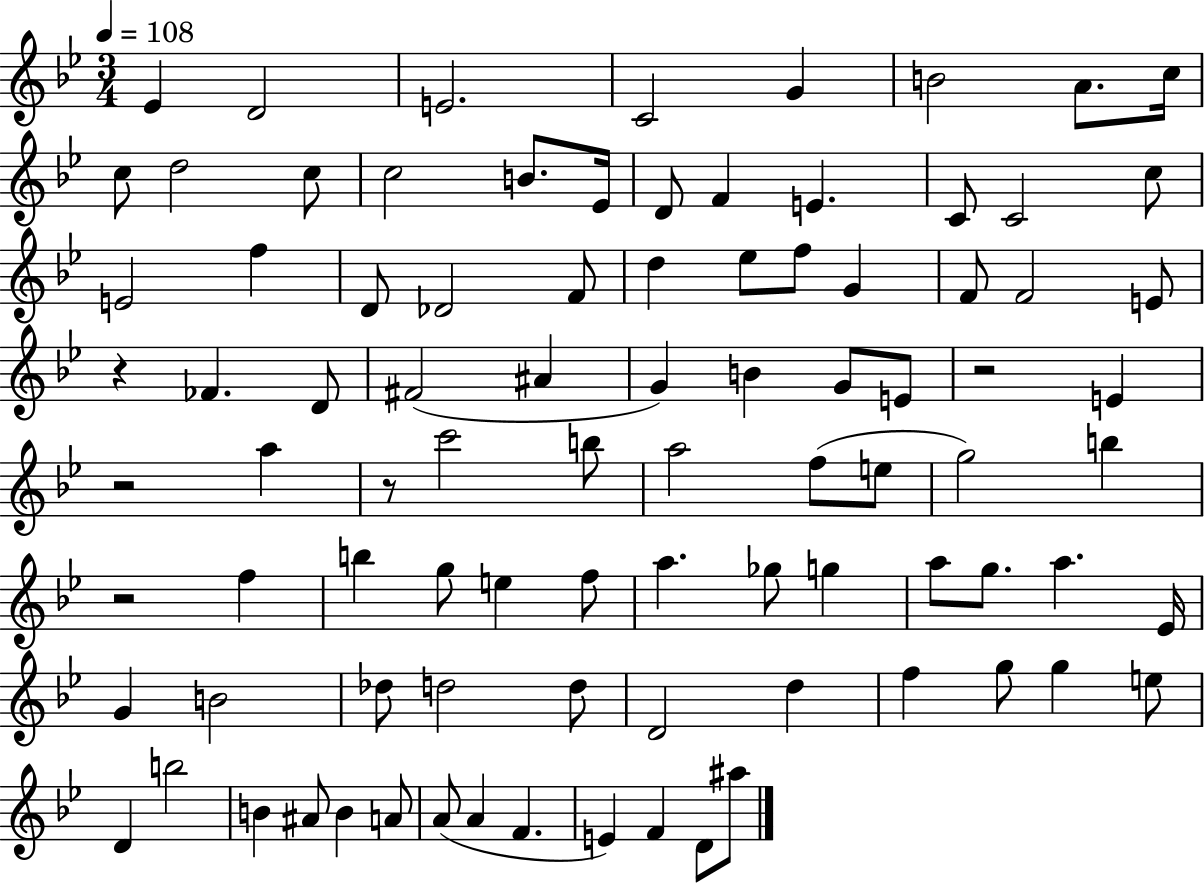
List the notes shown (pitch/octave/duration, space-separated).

Eb4/q D4/h E4/h. C4/h G4/q B4/h A4/e. C5/s C5/e D5/h C5/e C5/h B4/e. Eb4/s D4/e F4/q E4/q. C4/e C4/h C5/e E4/h F5/q D4/e Db4/h F4/e D5/q Eb5/e F5/e G4/q F4/e F4/h E4/e R/q Fb4/q. D4/e F#4/h A#4/q G4/q B4/q G4/e E4/e R/h E4/q R/h A5/q R/e C6/h B5/e A5/h F5/e E5/e G5/h B5/q R/h F5/q B5/q G5/e E5/q F5/e A5/q. Gb5/e G5/q A5/e G5/e. A5/q. Eb4/s G4/q B4/h Db5/e D5/h D5/e D4/h D5/q F5/q G5/e G5/q E5/e D4/q B5/h B4/q A#4/e B4/q A4/e A4/e A4/q F4/q. E4/q F4/q D4/e A#5/e